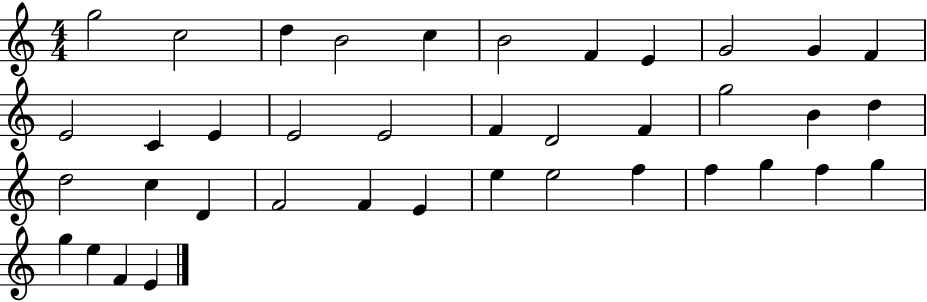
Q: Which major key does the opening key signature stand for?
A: C major